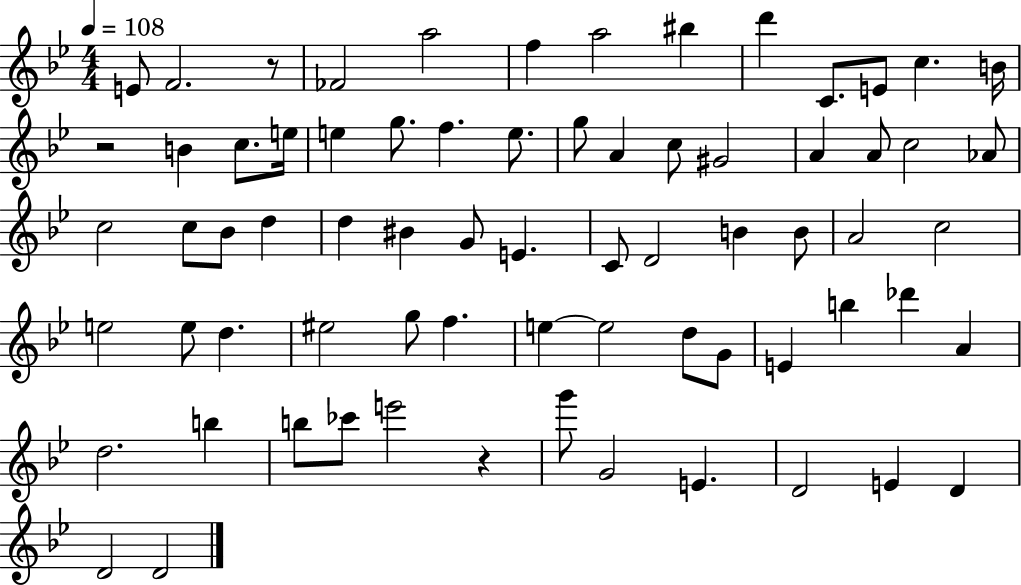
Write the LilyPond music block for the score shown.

{
  \clef treble
  \numericTimeSignature
  \time 4/4
  \key bes \major
  \tempo 4 = 108
  e'8 f'2. r8 | fes'2 a''2 | f''4 a''2 bis''4 | d'''4 c'8. e'8 c''4. b'16 | \break r2 b'4 c''8. e''16 | e''4 g''8. f''4. e''8. | g''8 a'4 c''8 gis'2 | a'4 a'8 c''2 aes'8 | \break c''2 c''8 bes'8 d''4 | d''4 bis'4 g'8 e'4. | c'8 d'2 b'4 b'8 | a'2 c''2 | \break e''2 e''8 d''4. | eis''2 g''8 f''4. | e''4~ e''2 d''8 g'8 | e'4 b''4 des'''4 a'4 | \break d''2. b''4 | b''8 ces'''8 e'''2 r4 | g'''8 g'2 e'4. | d'2 e'4 d'4 | \break d'2 d'2 | \bar "|."
}